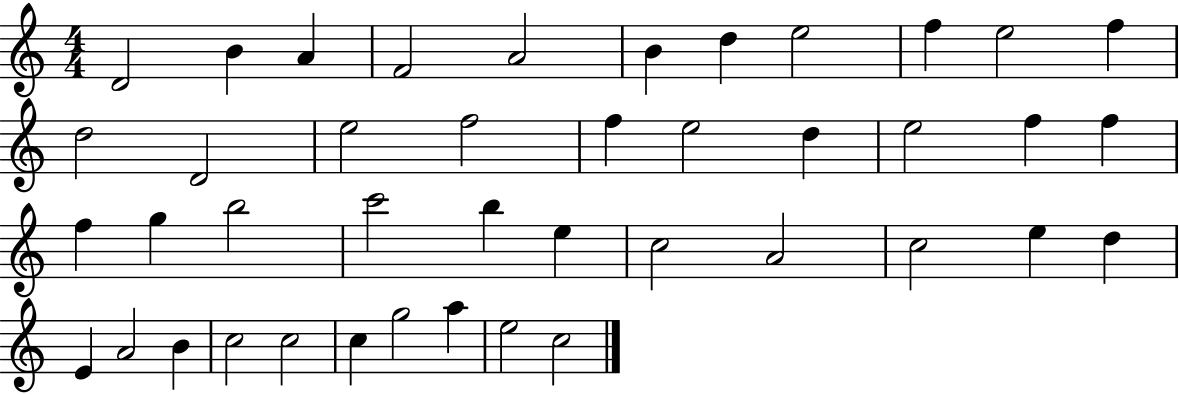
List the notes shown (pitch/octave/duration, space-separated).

D4/h B4/q A4/q F4/h A4/h B4/q D5/q E5/h F5/q E5/h F5/q D5/h D4/h E5/h F5/h F5/q E5/h D5/q E5/h F5/q F5/q F5/q G5/q B5/h C6/h B5/q E5/q C5/h A4/h C5/h E5/q D5/q E4/q A4/h B4/q C5/h C5/h C5/q G5/h A5/q E5/h C5/h